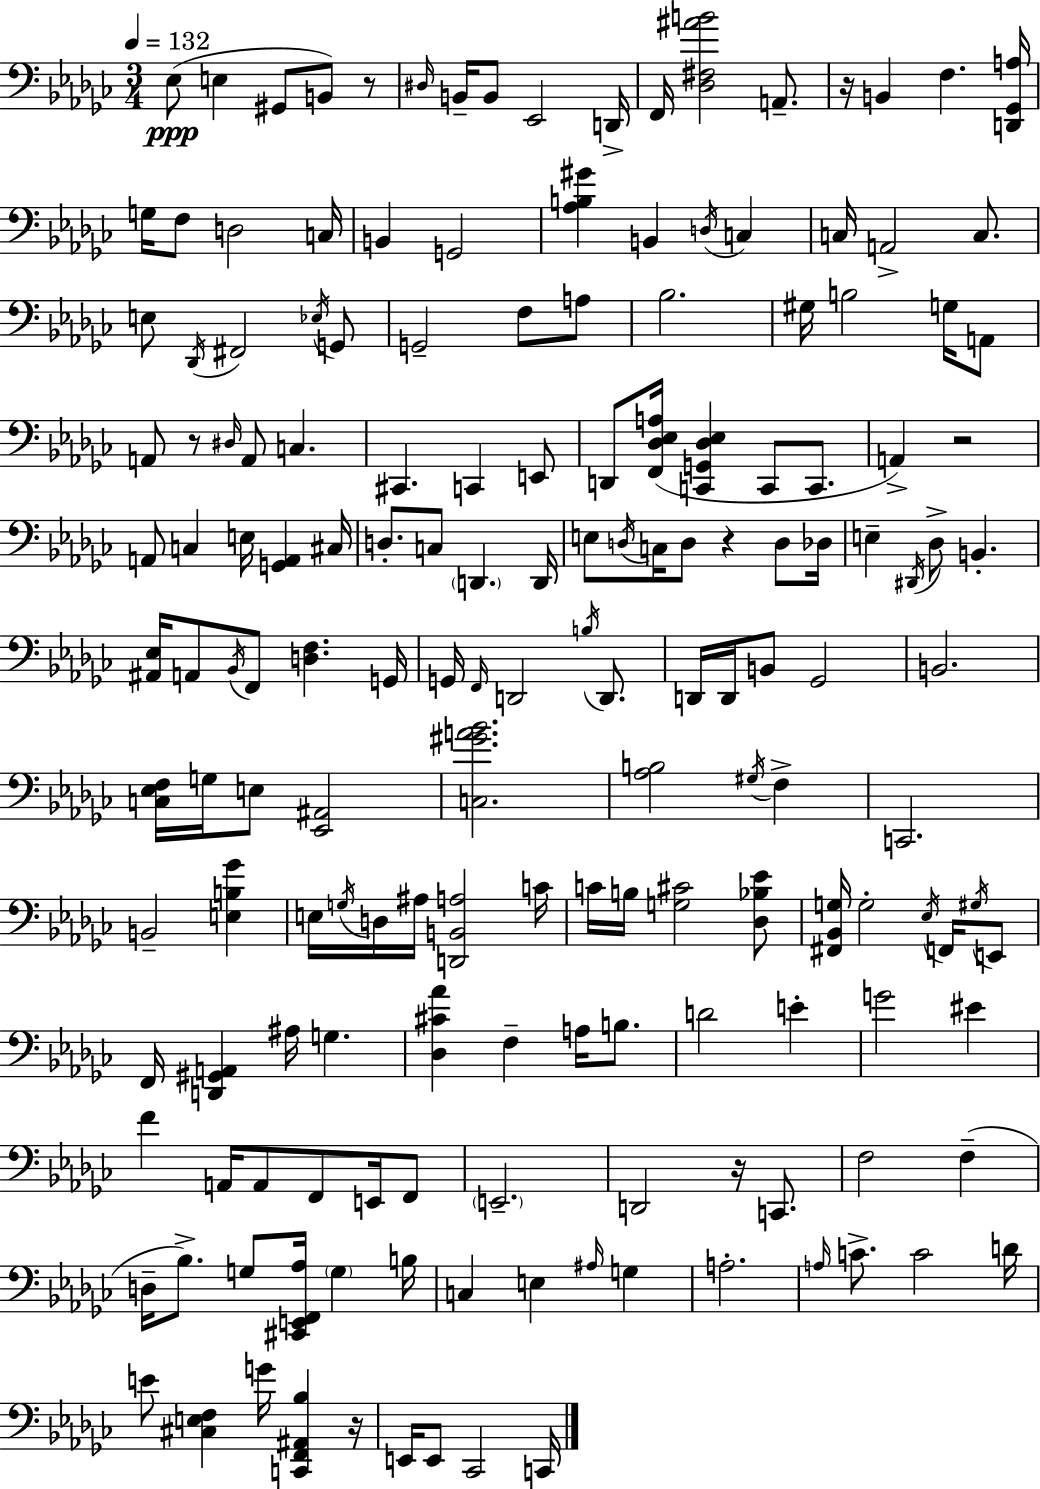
Eb3/e E3/q G#2/e B2/e R/e {D#3/s} B2/s B2/e Eb2/h D2/s F2/s [Db3,F#3,A#4,B4]/h A2/e. R/s B2/q F3/q. [D2,Gb2,A3]/s G3/s F3/e D3/h C3/s B2/q G2/h [Ab3,B3,G#4]/q B2/q {D3/s} C3/q C3/s A2/h C3/e. E3/e {Db2/s} F#2/h {Eb3/s} G2/e G2/h F3/e A3/e Bb3/h. G#3/s B3/h G3/s A2/e A2/e R/e {D#3/s} A2/e C3/q. C#2/q. C2/q E2/e D2/e [F2,Db3,Eb3,A3]/s [C2,G2,Db3,Eb3]/q C2/e C2/e. A2/q R/h A2/e C3/q E3/s [G2,A2]/q C#3/s D3/e. C3/e D2/q. D2/s E3/e {D3/s} C3/s D3/e R/q D3/e Db3/s E3/q {D#2/s} Db3/e B2/q. [A#2,Eb3]/s A2/e {Bb2/s} F2/e [D3,F3]/q. G2/s G2/s {F2/s} D2/h {B3/s} D2/e. D2/s D2/s B2/e Gb2/h B2/h. [C3,Eb3,F3]/s G3/s E3/e [Eb2,A#2]/h [C3,G#4,A4,Bb4]/h. [Ab3,B3]/h {G#3/s} F3/q C2/h. B2/h [E3,B3,Gb4]/q E3/s {G3/s} D3/s A#3/s [D2,B2,A3]/h C4/s C4/s B3/s [G3,C#4]/h [Db3,Bb3,Eb4]/e [F#2,Bb2,G3]/s G3/h {Eb3/s} F2/s {G#3/s} E2/e F2/s [D2,G#2,A2]/q A#3/s G3/q. [Db3,C#4,Ab4]/q F3/q A3/s B3/e. D4/h E4/q G4/h E#4/q F4/q A2/s A2/e F2/e E2/s F2/e E2/h. D2/h R/s C2/e. F3/h F3/q D3/s Bb3/e. G3/e [C#2,E2,F2,Ab3]/s G3/q B3/s C3/q E3/q {A#3/s} G3/q A3/h. {A3/s} C4/e. C4/h D4/s E4/e [C#3,E3,F3]/q G4/s [C2,F2,A#2,Bb3]/q R/s E2/s E2/e Cb2/h C2/s